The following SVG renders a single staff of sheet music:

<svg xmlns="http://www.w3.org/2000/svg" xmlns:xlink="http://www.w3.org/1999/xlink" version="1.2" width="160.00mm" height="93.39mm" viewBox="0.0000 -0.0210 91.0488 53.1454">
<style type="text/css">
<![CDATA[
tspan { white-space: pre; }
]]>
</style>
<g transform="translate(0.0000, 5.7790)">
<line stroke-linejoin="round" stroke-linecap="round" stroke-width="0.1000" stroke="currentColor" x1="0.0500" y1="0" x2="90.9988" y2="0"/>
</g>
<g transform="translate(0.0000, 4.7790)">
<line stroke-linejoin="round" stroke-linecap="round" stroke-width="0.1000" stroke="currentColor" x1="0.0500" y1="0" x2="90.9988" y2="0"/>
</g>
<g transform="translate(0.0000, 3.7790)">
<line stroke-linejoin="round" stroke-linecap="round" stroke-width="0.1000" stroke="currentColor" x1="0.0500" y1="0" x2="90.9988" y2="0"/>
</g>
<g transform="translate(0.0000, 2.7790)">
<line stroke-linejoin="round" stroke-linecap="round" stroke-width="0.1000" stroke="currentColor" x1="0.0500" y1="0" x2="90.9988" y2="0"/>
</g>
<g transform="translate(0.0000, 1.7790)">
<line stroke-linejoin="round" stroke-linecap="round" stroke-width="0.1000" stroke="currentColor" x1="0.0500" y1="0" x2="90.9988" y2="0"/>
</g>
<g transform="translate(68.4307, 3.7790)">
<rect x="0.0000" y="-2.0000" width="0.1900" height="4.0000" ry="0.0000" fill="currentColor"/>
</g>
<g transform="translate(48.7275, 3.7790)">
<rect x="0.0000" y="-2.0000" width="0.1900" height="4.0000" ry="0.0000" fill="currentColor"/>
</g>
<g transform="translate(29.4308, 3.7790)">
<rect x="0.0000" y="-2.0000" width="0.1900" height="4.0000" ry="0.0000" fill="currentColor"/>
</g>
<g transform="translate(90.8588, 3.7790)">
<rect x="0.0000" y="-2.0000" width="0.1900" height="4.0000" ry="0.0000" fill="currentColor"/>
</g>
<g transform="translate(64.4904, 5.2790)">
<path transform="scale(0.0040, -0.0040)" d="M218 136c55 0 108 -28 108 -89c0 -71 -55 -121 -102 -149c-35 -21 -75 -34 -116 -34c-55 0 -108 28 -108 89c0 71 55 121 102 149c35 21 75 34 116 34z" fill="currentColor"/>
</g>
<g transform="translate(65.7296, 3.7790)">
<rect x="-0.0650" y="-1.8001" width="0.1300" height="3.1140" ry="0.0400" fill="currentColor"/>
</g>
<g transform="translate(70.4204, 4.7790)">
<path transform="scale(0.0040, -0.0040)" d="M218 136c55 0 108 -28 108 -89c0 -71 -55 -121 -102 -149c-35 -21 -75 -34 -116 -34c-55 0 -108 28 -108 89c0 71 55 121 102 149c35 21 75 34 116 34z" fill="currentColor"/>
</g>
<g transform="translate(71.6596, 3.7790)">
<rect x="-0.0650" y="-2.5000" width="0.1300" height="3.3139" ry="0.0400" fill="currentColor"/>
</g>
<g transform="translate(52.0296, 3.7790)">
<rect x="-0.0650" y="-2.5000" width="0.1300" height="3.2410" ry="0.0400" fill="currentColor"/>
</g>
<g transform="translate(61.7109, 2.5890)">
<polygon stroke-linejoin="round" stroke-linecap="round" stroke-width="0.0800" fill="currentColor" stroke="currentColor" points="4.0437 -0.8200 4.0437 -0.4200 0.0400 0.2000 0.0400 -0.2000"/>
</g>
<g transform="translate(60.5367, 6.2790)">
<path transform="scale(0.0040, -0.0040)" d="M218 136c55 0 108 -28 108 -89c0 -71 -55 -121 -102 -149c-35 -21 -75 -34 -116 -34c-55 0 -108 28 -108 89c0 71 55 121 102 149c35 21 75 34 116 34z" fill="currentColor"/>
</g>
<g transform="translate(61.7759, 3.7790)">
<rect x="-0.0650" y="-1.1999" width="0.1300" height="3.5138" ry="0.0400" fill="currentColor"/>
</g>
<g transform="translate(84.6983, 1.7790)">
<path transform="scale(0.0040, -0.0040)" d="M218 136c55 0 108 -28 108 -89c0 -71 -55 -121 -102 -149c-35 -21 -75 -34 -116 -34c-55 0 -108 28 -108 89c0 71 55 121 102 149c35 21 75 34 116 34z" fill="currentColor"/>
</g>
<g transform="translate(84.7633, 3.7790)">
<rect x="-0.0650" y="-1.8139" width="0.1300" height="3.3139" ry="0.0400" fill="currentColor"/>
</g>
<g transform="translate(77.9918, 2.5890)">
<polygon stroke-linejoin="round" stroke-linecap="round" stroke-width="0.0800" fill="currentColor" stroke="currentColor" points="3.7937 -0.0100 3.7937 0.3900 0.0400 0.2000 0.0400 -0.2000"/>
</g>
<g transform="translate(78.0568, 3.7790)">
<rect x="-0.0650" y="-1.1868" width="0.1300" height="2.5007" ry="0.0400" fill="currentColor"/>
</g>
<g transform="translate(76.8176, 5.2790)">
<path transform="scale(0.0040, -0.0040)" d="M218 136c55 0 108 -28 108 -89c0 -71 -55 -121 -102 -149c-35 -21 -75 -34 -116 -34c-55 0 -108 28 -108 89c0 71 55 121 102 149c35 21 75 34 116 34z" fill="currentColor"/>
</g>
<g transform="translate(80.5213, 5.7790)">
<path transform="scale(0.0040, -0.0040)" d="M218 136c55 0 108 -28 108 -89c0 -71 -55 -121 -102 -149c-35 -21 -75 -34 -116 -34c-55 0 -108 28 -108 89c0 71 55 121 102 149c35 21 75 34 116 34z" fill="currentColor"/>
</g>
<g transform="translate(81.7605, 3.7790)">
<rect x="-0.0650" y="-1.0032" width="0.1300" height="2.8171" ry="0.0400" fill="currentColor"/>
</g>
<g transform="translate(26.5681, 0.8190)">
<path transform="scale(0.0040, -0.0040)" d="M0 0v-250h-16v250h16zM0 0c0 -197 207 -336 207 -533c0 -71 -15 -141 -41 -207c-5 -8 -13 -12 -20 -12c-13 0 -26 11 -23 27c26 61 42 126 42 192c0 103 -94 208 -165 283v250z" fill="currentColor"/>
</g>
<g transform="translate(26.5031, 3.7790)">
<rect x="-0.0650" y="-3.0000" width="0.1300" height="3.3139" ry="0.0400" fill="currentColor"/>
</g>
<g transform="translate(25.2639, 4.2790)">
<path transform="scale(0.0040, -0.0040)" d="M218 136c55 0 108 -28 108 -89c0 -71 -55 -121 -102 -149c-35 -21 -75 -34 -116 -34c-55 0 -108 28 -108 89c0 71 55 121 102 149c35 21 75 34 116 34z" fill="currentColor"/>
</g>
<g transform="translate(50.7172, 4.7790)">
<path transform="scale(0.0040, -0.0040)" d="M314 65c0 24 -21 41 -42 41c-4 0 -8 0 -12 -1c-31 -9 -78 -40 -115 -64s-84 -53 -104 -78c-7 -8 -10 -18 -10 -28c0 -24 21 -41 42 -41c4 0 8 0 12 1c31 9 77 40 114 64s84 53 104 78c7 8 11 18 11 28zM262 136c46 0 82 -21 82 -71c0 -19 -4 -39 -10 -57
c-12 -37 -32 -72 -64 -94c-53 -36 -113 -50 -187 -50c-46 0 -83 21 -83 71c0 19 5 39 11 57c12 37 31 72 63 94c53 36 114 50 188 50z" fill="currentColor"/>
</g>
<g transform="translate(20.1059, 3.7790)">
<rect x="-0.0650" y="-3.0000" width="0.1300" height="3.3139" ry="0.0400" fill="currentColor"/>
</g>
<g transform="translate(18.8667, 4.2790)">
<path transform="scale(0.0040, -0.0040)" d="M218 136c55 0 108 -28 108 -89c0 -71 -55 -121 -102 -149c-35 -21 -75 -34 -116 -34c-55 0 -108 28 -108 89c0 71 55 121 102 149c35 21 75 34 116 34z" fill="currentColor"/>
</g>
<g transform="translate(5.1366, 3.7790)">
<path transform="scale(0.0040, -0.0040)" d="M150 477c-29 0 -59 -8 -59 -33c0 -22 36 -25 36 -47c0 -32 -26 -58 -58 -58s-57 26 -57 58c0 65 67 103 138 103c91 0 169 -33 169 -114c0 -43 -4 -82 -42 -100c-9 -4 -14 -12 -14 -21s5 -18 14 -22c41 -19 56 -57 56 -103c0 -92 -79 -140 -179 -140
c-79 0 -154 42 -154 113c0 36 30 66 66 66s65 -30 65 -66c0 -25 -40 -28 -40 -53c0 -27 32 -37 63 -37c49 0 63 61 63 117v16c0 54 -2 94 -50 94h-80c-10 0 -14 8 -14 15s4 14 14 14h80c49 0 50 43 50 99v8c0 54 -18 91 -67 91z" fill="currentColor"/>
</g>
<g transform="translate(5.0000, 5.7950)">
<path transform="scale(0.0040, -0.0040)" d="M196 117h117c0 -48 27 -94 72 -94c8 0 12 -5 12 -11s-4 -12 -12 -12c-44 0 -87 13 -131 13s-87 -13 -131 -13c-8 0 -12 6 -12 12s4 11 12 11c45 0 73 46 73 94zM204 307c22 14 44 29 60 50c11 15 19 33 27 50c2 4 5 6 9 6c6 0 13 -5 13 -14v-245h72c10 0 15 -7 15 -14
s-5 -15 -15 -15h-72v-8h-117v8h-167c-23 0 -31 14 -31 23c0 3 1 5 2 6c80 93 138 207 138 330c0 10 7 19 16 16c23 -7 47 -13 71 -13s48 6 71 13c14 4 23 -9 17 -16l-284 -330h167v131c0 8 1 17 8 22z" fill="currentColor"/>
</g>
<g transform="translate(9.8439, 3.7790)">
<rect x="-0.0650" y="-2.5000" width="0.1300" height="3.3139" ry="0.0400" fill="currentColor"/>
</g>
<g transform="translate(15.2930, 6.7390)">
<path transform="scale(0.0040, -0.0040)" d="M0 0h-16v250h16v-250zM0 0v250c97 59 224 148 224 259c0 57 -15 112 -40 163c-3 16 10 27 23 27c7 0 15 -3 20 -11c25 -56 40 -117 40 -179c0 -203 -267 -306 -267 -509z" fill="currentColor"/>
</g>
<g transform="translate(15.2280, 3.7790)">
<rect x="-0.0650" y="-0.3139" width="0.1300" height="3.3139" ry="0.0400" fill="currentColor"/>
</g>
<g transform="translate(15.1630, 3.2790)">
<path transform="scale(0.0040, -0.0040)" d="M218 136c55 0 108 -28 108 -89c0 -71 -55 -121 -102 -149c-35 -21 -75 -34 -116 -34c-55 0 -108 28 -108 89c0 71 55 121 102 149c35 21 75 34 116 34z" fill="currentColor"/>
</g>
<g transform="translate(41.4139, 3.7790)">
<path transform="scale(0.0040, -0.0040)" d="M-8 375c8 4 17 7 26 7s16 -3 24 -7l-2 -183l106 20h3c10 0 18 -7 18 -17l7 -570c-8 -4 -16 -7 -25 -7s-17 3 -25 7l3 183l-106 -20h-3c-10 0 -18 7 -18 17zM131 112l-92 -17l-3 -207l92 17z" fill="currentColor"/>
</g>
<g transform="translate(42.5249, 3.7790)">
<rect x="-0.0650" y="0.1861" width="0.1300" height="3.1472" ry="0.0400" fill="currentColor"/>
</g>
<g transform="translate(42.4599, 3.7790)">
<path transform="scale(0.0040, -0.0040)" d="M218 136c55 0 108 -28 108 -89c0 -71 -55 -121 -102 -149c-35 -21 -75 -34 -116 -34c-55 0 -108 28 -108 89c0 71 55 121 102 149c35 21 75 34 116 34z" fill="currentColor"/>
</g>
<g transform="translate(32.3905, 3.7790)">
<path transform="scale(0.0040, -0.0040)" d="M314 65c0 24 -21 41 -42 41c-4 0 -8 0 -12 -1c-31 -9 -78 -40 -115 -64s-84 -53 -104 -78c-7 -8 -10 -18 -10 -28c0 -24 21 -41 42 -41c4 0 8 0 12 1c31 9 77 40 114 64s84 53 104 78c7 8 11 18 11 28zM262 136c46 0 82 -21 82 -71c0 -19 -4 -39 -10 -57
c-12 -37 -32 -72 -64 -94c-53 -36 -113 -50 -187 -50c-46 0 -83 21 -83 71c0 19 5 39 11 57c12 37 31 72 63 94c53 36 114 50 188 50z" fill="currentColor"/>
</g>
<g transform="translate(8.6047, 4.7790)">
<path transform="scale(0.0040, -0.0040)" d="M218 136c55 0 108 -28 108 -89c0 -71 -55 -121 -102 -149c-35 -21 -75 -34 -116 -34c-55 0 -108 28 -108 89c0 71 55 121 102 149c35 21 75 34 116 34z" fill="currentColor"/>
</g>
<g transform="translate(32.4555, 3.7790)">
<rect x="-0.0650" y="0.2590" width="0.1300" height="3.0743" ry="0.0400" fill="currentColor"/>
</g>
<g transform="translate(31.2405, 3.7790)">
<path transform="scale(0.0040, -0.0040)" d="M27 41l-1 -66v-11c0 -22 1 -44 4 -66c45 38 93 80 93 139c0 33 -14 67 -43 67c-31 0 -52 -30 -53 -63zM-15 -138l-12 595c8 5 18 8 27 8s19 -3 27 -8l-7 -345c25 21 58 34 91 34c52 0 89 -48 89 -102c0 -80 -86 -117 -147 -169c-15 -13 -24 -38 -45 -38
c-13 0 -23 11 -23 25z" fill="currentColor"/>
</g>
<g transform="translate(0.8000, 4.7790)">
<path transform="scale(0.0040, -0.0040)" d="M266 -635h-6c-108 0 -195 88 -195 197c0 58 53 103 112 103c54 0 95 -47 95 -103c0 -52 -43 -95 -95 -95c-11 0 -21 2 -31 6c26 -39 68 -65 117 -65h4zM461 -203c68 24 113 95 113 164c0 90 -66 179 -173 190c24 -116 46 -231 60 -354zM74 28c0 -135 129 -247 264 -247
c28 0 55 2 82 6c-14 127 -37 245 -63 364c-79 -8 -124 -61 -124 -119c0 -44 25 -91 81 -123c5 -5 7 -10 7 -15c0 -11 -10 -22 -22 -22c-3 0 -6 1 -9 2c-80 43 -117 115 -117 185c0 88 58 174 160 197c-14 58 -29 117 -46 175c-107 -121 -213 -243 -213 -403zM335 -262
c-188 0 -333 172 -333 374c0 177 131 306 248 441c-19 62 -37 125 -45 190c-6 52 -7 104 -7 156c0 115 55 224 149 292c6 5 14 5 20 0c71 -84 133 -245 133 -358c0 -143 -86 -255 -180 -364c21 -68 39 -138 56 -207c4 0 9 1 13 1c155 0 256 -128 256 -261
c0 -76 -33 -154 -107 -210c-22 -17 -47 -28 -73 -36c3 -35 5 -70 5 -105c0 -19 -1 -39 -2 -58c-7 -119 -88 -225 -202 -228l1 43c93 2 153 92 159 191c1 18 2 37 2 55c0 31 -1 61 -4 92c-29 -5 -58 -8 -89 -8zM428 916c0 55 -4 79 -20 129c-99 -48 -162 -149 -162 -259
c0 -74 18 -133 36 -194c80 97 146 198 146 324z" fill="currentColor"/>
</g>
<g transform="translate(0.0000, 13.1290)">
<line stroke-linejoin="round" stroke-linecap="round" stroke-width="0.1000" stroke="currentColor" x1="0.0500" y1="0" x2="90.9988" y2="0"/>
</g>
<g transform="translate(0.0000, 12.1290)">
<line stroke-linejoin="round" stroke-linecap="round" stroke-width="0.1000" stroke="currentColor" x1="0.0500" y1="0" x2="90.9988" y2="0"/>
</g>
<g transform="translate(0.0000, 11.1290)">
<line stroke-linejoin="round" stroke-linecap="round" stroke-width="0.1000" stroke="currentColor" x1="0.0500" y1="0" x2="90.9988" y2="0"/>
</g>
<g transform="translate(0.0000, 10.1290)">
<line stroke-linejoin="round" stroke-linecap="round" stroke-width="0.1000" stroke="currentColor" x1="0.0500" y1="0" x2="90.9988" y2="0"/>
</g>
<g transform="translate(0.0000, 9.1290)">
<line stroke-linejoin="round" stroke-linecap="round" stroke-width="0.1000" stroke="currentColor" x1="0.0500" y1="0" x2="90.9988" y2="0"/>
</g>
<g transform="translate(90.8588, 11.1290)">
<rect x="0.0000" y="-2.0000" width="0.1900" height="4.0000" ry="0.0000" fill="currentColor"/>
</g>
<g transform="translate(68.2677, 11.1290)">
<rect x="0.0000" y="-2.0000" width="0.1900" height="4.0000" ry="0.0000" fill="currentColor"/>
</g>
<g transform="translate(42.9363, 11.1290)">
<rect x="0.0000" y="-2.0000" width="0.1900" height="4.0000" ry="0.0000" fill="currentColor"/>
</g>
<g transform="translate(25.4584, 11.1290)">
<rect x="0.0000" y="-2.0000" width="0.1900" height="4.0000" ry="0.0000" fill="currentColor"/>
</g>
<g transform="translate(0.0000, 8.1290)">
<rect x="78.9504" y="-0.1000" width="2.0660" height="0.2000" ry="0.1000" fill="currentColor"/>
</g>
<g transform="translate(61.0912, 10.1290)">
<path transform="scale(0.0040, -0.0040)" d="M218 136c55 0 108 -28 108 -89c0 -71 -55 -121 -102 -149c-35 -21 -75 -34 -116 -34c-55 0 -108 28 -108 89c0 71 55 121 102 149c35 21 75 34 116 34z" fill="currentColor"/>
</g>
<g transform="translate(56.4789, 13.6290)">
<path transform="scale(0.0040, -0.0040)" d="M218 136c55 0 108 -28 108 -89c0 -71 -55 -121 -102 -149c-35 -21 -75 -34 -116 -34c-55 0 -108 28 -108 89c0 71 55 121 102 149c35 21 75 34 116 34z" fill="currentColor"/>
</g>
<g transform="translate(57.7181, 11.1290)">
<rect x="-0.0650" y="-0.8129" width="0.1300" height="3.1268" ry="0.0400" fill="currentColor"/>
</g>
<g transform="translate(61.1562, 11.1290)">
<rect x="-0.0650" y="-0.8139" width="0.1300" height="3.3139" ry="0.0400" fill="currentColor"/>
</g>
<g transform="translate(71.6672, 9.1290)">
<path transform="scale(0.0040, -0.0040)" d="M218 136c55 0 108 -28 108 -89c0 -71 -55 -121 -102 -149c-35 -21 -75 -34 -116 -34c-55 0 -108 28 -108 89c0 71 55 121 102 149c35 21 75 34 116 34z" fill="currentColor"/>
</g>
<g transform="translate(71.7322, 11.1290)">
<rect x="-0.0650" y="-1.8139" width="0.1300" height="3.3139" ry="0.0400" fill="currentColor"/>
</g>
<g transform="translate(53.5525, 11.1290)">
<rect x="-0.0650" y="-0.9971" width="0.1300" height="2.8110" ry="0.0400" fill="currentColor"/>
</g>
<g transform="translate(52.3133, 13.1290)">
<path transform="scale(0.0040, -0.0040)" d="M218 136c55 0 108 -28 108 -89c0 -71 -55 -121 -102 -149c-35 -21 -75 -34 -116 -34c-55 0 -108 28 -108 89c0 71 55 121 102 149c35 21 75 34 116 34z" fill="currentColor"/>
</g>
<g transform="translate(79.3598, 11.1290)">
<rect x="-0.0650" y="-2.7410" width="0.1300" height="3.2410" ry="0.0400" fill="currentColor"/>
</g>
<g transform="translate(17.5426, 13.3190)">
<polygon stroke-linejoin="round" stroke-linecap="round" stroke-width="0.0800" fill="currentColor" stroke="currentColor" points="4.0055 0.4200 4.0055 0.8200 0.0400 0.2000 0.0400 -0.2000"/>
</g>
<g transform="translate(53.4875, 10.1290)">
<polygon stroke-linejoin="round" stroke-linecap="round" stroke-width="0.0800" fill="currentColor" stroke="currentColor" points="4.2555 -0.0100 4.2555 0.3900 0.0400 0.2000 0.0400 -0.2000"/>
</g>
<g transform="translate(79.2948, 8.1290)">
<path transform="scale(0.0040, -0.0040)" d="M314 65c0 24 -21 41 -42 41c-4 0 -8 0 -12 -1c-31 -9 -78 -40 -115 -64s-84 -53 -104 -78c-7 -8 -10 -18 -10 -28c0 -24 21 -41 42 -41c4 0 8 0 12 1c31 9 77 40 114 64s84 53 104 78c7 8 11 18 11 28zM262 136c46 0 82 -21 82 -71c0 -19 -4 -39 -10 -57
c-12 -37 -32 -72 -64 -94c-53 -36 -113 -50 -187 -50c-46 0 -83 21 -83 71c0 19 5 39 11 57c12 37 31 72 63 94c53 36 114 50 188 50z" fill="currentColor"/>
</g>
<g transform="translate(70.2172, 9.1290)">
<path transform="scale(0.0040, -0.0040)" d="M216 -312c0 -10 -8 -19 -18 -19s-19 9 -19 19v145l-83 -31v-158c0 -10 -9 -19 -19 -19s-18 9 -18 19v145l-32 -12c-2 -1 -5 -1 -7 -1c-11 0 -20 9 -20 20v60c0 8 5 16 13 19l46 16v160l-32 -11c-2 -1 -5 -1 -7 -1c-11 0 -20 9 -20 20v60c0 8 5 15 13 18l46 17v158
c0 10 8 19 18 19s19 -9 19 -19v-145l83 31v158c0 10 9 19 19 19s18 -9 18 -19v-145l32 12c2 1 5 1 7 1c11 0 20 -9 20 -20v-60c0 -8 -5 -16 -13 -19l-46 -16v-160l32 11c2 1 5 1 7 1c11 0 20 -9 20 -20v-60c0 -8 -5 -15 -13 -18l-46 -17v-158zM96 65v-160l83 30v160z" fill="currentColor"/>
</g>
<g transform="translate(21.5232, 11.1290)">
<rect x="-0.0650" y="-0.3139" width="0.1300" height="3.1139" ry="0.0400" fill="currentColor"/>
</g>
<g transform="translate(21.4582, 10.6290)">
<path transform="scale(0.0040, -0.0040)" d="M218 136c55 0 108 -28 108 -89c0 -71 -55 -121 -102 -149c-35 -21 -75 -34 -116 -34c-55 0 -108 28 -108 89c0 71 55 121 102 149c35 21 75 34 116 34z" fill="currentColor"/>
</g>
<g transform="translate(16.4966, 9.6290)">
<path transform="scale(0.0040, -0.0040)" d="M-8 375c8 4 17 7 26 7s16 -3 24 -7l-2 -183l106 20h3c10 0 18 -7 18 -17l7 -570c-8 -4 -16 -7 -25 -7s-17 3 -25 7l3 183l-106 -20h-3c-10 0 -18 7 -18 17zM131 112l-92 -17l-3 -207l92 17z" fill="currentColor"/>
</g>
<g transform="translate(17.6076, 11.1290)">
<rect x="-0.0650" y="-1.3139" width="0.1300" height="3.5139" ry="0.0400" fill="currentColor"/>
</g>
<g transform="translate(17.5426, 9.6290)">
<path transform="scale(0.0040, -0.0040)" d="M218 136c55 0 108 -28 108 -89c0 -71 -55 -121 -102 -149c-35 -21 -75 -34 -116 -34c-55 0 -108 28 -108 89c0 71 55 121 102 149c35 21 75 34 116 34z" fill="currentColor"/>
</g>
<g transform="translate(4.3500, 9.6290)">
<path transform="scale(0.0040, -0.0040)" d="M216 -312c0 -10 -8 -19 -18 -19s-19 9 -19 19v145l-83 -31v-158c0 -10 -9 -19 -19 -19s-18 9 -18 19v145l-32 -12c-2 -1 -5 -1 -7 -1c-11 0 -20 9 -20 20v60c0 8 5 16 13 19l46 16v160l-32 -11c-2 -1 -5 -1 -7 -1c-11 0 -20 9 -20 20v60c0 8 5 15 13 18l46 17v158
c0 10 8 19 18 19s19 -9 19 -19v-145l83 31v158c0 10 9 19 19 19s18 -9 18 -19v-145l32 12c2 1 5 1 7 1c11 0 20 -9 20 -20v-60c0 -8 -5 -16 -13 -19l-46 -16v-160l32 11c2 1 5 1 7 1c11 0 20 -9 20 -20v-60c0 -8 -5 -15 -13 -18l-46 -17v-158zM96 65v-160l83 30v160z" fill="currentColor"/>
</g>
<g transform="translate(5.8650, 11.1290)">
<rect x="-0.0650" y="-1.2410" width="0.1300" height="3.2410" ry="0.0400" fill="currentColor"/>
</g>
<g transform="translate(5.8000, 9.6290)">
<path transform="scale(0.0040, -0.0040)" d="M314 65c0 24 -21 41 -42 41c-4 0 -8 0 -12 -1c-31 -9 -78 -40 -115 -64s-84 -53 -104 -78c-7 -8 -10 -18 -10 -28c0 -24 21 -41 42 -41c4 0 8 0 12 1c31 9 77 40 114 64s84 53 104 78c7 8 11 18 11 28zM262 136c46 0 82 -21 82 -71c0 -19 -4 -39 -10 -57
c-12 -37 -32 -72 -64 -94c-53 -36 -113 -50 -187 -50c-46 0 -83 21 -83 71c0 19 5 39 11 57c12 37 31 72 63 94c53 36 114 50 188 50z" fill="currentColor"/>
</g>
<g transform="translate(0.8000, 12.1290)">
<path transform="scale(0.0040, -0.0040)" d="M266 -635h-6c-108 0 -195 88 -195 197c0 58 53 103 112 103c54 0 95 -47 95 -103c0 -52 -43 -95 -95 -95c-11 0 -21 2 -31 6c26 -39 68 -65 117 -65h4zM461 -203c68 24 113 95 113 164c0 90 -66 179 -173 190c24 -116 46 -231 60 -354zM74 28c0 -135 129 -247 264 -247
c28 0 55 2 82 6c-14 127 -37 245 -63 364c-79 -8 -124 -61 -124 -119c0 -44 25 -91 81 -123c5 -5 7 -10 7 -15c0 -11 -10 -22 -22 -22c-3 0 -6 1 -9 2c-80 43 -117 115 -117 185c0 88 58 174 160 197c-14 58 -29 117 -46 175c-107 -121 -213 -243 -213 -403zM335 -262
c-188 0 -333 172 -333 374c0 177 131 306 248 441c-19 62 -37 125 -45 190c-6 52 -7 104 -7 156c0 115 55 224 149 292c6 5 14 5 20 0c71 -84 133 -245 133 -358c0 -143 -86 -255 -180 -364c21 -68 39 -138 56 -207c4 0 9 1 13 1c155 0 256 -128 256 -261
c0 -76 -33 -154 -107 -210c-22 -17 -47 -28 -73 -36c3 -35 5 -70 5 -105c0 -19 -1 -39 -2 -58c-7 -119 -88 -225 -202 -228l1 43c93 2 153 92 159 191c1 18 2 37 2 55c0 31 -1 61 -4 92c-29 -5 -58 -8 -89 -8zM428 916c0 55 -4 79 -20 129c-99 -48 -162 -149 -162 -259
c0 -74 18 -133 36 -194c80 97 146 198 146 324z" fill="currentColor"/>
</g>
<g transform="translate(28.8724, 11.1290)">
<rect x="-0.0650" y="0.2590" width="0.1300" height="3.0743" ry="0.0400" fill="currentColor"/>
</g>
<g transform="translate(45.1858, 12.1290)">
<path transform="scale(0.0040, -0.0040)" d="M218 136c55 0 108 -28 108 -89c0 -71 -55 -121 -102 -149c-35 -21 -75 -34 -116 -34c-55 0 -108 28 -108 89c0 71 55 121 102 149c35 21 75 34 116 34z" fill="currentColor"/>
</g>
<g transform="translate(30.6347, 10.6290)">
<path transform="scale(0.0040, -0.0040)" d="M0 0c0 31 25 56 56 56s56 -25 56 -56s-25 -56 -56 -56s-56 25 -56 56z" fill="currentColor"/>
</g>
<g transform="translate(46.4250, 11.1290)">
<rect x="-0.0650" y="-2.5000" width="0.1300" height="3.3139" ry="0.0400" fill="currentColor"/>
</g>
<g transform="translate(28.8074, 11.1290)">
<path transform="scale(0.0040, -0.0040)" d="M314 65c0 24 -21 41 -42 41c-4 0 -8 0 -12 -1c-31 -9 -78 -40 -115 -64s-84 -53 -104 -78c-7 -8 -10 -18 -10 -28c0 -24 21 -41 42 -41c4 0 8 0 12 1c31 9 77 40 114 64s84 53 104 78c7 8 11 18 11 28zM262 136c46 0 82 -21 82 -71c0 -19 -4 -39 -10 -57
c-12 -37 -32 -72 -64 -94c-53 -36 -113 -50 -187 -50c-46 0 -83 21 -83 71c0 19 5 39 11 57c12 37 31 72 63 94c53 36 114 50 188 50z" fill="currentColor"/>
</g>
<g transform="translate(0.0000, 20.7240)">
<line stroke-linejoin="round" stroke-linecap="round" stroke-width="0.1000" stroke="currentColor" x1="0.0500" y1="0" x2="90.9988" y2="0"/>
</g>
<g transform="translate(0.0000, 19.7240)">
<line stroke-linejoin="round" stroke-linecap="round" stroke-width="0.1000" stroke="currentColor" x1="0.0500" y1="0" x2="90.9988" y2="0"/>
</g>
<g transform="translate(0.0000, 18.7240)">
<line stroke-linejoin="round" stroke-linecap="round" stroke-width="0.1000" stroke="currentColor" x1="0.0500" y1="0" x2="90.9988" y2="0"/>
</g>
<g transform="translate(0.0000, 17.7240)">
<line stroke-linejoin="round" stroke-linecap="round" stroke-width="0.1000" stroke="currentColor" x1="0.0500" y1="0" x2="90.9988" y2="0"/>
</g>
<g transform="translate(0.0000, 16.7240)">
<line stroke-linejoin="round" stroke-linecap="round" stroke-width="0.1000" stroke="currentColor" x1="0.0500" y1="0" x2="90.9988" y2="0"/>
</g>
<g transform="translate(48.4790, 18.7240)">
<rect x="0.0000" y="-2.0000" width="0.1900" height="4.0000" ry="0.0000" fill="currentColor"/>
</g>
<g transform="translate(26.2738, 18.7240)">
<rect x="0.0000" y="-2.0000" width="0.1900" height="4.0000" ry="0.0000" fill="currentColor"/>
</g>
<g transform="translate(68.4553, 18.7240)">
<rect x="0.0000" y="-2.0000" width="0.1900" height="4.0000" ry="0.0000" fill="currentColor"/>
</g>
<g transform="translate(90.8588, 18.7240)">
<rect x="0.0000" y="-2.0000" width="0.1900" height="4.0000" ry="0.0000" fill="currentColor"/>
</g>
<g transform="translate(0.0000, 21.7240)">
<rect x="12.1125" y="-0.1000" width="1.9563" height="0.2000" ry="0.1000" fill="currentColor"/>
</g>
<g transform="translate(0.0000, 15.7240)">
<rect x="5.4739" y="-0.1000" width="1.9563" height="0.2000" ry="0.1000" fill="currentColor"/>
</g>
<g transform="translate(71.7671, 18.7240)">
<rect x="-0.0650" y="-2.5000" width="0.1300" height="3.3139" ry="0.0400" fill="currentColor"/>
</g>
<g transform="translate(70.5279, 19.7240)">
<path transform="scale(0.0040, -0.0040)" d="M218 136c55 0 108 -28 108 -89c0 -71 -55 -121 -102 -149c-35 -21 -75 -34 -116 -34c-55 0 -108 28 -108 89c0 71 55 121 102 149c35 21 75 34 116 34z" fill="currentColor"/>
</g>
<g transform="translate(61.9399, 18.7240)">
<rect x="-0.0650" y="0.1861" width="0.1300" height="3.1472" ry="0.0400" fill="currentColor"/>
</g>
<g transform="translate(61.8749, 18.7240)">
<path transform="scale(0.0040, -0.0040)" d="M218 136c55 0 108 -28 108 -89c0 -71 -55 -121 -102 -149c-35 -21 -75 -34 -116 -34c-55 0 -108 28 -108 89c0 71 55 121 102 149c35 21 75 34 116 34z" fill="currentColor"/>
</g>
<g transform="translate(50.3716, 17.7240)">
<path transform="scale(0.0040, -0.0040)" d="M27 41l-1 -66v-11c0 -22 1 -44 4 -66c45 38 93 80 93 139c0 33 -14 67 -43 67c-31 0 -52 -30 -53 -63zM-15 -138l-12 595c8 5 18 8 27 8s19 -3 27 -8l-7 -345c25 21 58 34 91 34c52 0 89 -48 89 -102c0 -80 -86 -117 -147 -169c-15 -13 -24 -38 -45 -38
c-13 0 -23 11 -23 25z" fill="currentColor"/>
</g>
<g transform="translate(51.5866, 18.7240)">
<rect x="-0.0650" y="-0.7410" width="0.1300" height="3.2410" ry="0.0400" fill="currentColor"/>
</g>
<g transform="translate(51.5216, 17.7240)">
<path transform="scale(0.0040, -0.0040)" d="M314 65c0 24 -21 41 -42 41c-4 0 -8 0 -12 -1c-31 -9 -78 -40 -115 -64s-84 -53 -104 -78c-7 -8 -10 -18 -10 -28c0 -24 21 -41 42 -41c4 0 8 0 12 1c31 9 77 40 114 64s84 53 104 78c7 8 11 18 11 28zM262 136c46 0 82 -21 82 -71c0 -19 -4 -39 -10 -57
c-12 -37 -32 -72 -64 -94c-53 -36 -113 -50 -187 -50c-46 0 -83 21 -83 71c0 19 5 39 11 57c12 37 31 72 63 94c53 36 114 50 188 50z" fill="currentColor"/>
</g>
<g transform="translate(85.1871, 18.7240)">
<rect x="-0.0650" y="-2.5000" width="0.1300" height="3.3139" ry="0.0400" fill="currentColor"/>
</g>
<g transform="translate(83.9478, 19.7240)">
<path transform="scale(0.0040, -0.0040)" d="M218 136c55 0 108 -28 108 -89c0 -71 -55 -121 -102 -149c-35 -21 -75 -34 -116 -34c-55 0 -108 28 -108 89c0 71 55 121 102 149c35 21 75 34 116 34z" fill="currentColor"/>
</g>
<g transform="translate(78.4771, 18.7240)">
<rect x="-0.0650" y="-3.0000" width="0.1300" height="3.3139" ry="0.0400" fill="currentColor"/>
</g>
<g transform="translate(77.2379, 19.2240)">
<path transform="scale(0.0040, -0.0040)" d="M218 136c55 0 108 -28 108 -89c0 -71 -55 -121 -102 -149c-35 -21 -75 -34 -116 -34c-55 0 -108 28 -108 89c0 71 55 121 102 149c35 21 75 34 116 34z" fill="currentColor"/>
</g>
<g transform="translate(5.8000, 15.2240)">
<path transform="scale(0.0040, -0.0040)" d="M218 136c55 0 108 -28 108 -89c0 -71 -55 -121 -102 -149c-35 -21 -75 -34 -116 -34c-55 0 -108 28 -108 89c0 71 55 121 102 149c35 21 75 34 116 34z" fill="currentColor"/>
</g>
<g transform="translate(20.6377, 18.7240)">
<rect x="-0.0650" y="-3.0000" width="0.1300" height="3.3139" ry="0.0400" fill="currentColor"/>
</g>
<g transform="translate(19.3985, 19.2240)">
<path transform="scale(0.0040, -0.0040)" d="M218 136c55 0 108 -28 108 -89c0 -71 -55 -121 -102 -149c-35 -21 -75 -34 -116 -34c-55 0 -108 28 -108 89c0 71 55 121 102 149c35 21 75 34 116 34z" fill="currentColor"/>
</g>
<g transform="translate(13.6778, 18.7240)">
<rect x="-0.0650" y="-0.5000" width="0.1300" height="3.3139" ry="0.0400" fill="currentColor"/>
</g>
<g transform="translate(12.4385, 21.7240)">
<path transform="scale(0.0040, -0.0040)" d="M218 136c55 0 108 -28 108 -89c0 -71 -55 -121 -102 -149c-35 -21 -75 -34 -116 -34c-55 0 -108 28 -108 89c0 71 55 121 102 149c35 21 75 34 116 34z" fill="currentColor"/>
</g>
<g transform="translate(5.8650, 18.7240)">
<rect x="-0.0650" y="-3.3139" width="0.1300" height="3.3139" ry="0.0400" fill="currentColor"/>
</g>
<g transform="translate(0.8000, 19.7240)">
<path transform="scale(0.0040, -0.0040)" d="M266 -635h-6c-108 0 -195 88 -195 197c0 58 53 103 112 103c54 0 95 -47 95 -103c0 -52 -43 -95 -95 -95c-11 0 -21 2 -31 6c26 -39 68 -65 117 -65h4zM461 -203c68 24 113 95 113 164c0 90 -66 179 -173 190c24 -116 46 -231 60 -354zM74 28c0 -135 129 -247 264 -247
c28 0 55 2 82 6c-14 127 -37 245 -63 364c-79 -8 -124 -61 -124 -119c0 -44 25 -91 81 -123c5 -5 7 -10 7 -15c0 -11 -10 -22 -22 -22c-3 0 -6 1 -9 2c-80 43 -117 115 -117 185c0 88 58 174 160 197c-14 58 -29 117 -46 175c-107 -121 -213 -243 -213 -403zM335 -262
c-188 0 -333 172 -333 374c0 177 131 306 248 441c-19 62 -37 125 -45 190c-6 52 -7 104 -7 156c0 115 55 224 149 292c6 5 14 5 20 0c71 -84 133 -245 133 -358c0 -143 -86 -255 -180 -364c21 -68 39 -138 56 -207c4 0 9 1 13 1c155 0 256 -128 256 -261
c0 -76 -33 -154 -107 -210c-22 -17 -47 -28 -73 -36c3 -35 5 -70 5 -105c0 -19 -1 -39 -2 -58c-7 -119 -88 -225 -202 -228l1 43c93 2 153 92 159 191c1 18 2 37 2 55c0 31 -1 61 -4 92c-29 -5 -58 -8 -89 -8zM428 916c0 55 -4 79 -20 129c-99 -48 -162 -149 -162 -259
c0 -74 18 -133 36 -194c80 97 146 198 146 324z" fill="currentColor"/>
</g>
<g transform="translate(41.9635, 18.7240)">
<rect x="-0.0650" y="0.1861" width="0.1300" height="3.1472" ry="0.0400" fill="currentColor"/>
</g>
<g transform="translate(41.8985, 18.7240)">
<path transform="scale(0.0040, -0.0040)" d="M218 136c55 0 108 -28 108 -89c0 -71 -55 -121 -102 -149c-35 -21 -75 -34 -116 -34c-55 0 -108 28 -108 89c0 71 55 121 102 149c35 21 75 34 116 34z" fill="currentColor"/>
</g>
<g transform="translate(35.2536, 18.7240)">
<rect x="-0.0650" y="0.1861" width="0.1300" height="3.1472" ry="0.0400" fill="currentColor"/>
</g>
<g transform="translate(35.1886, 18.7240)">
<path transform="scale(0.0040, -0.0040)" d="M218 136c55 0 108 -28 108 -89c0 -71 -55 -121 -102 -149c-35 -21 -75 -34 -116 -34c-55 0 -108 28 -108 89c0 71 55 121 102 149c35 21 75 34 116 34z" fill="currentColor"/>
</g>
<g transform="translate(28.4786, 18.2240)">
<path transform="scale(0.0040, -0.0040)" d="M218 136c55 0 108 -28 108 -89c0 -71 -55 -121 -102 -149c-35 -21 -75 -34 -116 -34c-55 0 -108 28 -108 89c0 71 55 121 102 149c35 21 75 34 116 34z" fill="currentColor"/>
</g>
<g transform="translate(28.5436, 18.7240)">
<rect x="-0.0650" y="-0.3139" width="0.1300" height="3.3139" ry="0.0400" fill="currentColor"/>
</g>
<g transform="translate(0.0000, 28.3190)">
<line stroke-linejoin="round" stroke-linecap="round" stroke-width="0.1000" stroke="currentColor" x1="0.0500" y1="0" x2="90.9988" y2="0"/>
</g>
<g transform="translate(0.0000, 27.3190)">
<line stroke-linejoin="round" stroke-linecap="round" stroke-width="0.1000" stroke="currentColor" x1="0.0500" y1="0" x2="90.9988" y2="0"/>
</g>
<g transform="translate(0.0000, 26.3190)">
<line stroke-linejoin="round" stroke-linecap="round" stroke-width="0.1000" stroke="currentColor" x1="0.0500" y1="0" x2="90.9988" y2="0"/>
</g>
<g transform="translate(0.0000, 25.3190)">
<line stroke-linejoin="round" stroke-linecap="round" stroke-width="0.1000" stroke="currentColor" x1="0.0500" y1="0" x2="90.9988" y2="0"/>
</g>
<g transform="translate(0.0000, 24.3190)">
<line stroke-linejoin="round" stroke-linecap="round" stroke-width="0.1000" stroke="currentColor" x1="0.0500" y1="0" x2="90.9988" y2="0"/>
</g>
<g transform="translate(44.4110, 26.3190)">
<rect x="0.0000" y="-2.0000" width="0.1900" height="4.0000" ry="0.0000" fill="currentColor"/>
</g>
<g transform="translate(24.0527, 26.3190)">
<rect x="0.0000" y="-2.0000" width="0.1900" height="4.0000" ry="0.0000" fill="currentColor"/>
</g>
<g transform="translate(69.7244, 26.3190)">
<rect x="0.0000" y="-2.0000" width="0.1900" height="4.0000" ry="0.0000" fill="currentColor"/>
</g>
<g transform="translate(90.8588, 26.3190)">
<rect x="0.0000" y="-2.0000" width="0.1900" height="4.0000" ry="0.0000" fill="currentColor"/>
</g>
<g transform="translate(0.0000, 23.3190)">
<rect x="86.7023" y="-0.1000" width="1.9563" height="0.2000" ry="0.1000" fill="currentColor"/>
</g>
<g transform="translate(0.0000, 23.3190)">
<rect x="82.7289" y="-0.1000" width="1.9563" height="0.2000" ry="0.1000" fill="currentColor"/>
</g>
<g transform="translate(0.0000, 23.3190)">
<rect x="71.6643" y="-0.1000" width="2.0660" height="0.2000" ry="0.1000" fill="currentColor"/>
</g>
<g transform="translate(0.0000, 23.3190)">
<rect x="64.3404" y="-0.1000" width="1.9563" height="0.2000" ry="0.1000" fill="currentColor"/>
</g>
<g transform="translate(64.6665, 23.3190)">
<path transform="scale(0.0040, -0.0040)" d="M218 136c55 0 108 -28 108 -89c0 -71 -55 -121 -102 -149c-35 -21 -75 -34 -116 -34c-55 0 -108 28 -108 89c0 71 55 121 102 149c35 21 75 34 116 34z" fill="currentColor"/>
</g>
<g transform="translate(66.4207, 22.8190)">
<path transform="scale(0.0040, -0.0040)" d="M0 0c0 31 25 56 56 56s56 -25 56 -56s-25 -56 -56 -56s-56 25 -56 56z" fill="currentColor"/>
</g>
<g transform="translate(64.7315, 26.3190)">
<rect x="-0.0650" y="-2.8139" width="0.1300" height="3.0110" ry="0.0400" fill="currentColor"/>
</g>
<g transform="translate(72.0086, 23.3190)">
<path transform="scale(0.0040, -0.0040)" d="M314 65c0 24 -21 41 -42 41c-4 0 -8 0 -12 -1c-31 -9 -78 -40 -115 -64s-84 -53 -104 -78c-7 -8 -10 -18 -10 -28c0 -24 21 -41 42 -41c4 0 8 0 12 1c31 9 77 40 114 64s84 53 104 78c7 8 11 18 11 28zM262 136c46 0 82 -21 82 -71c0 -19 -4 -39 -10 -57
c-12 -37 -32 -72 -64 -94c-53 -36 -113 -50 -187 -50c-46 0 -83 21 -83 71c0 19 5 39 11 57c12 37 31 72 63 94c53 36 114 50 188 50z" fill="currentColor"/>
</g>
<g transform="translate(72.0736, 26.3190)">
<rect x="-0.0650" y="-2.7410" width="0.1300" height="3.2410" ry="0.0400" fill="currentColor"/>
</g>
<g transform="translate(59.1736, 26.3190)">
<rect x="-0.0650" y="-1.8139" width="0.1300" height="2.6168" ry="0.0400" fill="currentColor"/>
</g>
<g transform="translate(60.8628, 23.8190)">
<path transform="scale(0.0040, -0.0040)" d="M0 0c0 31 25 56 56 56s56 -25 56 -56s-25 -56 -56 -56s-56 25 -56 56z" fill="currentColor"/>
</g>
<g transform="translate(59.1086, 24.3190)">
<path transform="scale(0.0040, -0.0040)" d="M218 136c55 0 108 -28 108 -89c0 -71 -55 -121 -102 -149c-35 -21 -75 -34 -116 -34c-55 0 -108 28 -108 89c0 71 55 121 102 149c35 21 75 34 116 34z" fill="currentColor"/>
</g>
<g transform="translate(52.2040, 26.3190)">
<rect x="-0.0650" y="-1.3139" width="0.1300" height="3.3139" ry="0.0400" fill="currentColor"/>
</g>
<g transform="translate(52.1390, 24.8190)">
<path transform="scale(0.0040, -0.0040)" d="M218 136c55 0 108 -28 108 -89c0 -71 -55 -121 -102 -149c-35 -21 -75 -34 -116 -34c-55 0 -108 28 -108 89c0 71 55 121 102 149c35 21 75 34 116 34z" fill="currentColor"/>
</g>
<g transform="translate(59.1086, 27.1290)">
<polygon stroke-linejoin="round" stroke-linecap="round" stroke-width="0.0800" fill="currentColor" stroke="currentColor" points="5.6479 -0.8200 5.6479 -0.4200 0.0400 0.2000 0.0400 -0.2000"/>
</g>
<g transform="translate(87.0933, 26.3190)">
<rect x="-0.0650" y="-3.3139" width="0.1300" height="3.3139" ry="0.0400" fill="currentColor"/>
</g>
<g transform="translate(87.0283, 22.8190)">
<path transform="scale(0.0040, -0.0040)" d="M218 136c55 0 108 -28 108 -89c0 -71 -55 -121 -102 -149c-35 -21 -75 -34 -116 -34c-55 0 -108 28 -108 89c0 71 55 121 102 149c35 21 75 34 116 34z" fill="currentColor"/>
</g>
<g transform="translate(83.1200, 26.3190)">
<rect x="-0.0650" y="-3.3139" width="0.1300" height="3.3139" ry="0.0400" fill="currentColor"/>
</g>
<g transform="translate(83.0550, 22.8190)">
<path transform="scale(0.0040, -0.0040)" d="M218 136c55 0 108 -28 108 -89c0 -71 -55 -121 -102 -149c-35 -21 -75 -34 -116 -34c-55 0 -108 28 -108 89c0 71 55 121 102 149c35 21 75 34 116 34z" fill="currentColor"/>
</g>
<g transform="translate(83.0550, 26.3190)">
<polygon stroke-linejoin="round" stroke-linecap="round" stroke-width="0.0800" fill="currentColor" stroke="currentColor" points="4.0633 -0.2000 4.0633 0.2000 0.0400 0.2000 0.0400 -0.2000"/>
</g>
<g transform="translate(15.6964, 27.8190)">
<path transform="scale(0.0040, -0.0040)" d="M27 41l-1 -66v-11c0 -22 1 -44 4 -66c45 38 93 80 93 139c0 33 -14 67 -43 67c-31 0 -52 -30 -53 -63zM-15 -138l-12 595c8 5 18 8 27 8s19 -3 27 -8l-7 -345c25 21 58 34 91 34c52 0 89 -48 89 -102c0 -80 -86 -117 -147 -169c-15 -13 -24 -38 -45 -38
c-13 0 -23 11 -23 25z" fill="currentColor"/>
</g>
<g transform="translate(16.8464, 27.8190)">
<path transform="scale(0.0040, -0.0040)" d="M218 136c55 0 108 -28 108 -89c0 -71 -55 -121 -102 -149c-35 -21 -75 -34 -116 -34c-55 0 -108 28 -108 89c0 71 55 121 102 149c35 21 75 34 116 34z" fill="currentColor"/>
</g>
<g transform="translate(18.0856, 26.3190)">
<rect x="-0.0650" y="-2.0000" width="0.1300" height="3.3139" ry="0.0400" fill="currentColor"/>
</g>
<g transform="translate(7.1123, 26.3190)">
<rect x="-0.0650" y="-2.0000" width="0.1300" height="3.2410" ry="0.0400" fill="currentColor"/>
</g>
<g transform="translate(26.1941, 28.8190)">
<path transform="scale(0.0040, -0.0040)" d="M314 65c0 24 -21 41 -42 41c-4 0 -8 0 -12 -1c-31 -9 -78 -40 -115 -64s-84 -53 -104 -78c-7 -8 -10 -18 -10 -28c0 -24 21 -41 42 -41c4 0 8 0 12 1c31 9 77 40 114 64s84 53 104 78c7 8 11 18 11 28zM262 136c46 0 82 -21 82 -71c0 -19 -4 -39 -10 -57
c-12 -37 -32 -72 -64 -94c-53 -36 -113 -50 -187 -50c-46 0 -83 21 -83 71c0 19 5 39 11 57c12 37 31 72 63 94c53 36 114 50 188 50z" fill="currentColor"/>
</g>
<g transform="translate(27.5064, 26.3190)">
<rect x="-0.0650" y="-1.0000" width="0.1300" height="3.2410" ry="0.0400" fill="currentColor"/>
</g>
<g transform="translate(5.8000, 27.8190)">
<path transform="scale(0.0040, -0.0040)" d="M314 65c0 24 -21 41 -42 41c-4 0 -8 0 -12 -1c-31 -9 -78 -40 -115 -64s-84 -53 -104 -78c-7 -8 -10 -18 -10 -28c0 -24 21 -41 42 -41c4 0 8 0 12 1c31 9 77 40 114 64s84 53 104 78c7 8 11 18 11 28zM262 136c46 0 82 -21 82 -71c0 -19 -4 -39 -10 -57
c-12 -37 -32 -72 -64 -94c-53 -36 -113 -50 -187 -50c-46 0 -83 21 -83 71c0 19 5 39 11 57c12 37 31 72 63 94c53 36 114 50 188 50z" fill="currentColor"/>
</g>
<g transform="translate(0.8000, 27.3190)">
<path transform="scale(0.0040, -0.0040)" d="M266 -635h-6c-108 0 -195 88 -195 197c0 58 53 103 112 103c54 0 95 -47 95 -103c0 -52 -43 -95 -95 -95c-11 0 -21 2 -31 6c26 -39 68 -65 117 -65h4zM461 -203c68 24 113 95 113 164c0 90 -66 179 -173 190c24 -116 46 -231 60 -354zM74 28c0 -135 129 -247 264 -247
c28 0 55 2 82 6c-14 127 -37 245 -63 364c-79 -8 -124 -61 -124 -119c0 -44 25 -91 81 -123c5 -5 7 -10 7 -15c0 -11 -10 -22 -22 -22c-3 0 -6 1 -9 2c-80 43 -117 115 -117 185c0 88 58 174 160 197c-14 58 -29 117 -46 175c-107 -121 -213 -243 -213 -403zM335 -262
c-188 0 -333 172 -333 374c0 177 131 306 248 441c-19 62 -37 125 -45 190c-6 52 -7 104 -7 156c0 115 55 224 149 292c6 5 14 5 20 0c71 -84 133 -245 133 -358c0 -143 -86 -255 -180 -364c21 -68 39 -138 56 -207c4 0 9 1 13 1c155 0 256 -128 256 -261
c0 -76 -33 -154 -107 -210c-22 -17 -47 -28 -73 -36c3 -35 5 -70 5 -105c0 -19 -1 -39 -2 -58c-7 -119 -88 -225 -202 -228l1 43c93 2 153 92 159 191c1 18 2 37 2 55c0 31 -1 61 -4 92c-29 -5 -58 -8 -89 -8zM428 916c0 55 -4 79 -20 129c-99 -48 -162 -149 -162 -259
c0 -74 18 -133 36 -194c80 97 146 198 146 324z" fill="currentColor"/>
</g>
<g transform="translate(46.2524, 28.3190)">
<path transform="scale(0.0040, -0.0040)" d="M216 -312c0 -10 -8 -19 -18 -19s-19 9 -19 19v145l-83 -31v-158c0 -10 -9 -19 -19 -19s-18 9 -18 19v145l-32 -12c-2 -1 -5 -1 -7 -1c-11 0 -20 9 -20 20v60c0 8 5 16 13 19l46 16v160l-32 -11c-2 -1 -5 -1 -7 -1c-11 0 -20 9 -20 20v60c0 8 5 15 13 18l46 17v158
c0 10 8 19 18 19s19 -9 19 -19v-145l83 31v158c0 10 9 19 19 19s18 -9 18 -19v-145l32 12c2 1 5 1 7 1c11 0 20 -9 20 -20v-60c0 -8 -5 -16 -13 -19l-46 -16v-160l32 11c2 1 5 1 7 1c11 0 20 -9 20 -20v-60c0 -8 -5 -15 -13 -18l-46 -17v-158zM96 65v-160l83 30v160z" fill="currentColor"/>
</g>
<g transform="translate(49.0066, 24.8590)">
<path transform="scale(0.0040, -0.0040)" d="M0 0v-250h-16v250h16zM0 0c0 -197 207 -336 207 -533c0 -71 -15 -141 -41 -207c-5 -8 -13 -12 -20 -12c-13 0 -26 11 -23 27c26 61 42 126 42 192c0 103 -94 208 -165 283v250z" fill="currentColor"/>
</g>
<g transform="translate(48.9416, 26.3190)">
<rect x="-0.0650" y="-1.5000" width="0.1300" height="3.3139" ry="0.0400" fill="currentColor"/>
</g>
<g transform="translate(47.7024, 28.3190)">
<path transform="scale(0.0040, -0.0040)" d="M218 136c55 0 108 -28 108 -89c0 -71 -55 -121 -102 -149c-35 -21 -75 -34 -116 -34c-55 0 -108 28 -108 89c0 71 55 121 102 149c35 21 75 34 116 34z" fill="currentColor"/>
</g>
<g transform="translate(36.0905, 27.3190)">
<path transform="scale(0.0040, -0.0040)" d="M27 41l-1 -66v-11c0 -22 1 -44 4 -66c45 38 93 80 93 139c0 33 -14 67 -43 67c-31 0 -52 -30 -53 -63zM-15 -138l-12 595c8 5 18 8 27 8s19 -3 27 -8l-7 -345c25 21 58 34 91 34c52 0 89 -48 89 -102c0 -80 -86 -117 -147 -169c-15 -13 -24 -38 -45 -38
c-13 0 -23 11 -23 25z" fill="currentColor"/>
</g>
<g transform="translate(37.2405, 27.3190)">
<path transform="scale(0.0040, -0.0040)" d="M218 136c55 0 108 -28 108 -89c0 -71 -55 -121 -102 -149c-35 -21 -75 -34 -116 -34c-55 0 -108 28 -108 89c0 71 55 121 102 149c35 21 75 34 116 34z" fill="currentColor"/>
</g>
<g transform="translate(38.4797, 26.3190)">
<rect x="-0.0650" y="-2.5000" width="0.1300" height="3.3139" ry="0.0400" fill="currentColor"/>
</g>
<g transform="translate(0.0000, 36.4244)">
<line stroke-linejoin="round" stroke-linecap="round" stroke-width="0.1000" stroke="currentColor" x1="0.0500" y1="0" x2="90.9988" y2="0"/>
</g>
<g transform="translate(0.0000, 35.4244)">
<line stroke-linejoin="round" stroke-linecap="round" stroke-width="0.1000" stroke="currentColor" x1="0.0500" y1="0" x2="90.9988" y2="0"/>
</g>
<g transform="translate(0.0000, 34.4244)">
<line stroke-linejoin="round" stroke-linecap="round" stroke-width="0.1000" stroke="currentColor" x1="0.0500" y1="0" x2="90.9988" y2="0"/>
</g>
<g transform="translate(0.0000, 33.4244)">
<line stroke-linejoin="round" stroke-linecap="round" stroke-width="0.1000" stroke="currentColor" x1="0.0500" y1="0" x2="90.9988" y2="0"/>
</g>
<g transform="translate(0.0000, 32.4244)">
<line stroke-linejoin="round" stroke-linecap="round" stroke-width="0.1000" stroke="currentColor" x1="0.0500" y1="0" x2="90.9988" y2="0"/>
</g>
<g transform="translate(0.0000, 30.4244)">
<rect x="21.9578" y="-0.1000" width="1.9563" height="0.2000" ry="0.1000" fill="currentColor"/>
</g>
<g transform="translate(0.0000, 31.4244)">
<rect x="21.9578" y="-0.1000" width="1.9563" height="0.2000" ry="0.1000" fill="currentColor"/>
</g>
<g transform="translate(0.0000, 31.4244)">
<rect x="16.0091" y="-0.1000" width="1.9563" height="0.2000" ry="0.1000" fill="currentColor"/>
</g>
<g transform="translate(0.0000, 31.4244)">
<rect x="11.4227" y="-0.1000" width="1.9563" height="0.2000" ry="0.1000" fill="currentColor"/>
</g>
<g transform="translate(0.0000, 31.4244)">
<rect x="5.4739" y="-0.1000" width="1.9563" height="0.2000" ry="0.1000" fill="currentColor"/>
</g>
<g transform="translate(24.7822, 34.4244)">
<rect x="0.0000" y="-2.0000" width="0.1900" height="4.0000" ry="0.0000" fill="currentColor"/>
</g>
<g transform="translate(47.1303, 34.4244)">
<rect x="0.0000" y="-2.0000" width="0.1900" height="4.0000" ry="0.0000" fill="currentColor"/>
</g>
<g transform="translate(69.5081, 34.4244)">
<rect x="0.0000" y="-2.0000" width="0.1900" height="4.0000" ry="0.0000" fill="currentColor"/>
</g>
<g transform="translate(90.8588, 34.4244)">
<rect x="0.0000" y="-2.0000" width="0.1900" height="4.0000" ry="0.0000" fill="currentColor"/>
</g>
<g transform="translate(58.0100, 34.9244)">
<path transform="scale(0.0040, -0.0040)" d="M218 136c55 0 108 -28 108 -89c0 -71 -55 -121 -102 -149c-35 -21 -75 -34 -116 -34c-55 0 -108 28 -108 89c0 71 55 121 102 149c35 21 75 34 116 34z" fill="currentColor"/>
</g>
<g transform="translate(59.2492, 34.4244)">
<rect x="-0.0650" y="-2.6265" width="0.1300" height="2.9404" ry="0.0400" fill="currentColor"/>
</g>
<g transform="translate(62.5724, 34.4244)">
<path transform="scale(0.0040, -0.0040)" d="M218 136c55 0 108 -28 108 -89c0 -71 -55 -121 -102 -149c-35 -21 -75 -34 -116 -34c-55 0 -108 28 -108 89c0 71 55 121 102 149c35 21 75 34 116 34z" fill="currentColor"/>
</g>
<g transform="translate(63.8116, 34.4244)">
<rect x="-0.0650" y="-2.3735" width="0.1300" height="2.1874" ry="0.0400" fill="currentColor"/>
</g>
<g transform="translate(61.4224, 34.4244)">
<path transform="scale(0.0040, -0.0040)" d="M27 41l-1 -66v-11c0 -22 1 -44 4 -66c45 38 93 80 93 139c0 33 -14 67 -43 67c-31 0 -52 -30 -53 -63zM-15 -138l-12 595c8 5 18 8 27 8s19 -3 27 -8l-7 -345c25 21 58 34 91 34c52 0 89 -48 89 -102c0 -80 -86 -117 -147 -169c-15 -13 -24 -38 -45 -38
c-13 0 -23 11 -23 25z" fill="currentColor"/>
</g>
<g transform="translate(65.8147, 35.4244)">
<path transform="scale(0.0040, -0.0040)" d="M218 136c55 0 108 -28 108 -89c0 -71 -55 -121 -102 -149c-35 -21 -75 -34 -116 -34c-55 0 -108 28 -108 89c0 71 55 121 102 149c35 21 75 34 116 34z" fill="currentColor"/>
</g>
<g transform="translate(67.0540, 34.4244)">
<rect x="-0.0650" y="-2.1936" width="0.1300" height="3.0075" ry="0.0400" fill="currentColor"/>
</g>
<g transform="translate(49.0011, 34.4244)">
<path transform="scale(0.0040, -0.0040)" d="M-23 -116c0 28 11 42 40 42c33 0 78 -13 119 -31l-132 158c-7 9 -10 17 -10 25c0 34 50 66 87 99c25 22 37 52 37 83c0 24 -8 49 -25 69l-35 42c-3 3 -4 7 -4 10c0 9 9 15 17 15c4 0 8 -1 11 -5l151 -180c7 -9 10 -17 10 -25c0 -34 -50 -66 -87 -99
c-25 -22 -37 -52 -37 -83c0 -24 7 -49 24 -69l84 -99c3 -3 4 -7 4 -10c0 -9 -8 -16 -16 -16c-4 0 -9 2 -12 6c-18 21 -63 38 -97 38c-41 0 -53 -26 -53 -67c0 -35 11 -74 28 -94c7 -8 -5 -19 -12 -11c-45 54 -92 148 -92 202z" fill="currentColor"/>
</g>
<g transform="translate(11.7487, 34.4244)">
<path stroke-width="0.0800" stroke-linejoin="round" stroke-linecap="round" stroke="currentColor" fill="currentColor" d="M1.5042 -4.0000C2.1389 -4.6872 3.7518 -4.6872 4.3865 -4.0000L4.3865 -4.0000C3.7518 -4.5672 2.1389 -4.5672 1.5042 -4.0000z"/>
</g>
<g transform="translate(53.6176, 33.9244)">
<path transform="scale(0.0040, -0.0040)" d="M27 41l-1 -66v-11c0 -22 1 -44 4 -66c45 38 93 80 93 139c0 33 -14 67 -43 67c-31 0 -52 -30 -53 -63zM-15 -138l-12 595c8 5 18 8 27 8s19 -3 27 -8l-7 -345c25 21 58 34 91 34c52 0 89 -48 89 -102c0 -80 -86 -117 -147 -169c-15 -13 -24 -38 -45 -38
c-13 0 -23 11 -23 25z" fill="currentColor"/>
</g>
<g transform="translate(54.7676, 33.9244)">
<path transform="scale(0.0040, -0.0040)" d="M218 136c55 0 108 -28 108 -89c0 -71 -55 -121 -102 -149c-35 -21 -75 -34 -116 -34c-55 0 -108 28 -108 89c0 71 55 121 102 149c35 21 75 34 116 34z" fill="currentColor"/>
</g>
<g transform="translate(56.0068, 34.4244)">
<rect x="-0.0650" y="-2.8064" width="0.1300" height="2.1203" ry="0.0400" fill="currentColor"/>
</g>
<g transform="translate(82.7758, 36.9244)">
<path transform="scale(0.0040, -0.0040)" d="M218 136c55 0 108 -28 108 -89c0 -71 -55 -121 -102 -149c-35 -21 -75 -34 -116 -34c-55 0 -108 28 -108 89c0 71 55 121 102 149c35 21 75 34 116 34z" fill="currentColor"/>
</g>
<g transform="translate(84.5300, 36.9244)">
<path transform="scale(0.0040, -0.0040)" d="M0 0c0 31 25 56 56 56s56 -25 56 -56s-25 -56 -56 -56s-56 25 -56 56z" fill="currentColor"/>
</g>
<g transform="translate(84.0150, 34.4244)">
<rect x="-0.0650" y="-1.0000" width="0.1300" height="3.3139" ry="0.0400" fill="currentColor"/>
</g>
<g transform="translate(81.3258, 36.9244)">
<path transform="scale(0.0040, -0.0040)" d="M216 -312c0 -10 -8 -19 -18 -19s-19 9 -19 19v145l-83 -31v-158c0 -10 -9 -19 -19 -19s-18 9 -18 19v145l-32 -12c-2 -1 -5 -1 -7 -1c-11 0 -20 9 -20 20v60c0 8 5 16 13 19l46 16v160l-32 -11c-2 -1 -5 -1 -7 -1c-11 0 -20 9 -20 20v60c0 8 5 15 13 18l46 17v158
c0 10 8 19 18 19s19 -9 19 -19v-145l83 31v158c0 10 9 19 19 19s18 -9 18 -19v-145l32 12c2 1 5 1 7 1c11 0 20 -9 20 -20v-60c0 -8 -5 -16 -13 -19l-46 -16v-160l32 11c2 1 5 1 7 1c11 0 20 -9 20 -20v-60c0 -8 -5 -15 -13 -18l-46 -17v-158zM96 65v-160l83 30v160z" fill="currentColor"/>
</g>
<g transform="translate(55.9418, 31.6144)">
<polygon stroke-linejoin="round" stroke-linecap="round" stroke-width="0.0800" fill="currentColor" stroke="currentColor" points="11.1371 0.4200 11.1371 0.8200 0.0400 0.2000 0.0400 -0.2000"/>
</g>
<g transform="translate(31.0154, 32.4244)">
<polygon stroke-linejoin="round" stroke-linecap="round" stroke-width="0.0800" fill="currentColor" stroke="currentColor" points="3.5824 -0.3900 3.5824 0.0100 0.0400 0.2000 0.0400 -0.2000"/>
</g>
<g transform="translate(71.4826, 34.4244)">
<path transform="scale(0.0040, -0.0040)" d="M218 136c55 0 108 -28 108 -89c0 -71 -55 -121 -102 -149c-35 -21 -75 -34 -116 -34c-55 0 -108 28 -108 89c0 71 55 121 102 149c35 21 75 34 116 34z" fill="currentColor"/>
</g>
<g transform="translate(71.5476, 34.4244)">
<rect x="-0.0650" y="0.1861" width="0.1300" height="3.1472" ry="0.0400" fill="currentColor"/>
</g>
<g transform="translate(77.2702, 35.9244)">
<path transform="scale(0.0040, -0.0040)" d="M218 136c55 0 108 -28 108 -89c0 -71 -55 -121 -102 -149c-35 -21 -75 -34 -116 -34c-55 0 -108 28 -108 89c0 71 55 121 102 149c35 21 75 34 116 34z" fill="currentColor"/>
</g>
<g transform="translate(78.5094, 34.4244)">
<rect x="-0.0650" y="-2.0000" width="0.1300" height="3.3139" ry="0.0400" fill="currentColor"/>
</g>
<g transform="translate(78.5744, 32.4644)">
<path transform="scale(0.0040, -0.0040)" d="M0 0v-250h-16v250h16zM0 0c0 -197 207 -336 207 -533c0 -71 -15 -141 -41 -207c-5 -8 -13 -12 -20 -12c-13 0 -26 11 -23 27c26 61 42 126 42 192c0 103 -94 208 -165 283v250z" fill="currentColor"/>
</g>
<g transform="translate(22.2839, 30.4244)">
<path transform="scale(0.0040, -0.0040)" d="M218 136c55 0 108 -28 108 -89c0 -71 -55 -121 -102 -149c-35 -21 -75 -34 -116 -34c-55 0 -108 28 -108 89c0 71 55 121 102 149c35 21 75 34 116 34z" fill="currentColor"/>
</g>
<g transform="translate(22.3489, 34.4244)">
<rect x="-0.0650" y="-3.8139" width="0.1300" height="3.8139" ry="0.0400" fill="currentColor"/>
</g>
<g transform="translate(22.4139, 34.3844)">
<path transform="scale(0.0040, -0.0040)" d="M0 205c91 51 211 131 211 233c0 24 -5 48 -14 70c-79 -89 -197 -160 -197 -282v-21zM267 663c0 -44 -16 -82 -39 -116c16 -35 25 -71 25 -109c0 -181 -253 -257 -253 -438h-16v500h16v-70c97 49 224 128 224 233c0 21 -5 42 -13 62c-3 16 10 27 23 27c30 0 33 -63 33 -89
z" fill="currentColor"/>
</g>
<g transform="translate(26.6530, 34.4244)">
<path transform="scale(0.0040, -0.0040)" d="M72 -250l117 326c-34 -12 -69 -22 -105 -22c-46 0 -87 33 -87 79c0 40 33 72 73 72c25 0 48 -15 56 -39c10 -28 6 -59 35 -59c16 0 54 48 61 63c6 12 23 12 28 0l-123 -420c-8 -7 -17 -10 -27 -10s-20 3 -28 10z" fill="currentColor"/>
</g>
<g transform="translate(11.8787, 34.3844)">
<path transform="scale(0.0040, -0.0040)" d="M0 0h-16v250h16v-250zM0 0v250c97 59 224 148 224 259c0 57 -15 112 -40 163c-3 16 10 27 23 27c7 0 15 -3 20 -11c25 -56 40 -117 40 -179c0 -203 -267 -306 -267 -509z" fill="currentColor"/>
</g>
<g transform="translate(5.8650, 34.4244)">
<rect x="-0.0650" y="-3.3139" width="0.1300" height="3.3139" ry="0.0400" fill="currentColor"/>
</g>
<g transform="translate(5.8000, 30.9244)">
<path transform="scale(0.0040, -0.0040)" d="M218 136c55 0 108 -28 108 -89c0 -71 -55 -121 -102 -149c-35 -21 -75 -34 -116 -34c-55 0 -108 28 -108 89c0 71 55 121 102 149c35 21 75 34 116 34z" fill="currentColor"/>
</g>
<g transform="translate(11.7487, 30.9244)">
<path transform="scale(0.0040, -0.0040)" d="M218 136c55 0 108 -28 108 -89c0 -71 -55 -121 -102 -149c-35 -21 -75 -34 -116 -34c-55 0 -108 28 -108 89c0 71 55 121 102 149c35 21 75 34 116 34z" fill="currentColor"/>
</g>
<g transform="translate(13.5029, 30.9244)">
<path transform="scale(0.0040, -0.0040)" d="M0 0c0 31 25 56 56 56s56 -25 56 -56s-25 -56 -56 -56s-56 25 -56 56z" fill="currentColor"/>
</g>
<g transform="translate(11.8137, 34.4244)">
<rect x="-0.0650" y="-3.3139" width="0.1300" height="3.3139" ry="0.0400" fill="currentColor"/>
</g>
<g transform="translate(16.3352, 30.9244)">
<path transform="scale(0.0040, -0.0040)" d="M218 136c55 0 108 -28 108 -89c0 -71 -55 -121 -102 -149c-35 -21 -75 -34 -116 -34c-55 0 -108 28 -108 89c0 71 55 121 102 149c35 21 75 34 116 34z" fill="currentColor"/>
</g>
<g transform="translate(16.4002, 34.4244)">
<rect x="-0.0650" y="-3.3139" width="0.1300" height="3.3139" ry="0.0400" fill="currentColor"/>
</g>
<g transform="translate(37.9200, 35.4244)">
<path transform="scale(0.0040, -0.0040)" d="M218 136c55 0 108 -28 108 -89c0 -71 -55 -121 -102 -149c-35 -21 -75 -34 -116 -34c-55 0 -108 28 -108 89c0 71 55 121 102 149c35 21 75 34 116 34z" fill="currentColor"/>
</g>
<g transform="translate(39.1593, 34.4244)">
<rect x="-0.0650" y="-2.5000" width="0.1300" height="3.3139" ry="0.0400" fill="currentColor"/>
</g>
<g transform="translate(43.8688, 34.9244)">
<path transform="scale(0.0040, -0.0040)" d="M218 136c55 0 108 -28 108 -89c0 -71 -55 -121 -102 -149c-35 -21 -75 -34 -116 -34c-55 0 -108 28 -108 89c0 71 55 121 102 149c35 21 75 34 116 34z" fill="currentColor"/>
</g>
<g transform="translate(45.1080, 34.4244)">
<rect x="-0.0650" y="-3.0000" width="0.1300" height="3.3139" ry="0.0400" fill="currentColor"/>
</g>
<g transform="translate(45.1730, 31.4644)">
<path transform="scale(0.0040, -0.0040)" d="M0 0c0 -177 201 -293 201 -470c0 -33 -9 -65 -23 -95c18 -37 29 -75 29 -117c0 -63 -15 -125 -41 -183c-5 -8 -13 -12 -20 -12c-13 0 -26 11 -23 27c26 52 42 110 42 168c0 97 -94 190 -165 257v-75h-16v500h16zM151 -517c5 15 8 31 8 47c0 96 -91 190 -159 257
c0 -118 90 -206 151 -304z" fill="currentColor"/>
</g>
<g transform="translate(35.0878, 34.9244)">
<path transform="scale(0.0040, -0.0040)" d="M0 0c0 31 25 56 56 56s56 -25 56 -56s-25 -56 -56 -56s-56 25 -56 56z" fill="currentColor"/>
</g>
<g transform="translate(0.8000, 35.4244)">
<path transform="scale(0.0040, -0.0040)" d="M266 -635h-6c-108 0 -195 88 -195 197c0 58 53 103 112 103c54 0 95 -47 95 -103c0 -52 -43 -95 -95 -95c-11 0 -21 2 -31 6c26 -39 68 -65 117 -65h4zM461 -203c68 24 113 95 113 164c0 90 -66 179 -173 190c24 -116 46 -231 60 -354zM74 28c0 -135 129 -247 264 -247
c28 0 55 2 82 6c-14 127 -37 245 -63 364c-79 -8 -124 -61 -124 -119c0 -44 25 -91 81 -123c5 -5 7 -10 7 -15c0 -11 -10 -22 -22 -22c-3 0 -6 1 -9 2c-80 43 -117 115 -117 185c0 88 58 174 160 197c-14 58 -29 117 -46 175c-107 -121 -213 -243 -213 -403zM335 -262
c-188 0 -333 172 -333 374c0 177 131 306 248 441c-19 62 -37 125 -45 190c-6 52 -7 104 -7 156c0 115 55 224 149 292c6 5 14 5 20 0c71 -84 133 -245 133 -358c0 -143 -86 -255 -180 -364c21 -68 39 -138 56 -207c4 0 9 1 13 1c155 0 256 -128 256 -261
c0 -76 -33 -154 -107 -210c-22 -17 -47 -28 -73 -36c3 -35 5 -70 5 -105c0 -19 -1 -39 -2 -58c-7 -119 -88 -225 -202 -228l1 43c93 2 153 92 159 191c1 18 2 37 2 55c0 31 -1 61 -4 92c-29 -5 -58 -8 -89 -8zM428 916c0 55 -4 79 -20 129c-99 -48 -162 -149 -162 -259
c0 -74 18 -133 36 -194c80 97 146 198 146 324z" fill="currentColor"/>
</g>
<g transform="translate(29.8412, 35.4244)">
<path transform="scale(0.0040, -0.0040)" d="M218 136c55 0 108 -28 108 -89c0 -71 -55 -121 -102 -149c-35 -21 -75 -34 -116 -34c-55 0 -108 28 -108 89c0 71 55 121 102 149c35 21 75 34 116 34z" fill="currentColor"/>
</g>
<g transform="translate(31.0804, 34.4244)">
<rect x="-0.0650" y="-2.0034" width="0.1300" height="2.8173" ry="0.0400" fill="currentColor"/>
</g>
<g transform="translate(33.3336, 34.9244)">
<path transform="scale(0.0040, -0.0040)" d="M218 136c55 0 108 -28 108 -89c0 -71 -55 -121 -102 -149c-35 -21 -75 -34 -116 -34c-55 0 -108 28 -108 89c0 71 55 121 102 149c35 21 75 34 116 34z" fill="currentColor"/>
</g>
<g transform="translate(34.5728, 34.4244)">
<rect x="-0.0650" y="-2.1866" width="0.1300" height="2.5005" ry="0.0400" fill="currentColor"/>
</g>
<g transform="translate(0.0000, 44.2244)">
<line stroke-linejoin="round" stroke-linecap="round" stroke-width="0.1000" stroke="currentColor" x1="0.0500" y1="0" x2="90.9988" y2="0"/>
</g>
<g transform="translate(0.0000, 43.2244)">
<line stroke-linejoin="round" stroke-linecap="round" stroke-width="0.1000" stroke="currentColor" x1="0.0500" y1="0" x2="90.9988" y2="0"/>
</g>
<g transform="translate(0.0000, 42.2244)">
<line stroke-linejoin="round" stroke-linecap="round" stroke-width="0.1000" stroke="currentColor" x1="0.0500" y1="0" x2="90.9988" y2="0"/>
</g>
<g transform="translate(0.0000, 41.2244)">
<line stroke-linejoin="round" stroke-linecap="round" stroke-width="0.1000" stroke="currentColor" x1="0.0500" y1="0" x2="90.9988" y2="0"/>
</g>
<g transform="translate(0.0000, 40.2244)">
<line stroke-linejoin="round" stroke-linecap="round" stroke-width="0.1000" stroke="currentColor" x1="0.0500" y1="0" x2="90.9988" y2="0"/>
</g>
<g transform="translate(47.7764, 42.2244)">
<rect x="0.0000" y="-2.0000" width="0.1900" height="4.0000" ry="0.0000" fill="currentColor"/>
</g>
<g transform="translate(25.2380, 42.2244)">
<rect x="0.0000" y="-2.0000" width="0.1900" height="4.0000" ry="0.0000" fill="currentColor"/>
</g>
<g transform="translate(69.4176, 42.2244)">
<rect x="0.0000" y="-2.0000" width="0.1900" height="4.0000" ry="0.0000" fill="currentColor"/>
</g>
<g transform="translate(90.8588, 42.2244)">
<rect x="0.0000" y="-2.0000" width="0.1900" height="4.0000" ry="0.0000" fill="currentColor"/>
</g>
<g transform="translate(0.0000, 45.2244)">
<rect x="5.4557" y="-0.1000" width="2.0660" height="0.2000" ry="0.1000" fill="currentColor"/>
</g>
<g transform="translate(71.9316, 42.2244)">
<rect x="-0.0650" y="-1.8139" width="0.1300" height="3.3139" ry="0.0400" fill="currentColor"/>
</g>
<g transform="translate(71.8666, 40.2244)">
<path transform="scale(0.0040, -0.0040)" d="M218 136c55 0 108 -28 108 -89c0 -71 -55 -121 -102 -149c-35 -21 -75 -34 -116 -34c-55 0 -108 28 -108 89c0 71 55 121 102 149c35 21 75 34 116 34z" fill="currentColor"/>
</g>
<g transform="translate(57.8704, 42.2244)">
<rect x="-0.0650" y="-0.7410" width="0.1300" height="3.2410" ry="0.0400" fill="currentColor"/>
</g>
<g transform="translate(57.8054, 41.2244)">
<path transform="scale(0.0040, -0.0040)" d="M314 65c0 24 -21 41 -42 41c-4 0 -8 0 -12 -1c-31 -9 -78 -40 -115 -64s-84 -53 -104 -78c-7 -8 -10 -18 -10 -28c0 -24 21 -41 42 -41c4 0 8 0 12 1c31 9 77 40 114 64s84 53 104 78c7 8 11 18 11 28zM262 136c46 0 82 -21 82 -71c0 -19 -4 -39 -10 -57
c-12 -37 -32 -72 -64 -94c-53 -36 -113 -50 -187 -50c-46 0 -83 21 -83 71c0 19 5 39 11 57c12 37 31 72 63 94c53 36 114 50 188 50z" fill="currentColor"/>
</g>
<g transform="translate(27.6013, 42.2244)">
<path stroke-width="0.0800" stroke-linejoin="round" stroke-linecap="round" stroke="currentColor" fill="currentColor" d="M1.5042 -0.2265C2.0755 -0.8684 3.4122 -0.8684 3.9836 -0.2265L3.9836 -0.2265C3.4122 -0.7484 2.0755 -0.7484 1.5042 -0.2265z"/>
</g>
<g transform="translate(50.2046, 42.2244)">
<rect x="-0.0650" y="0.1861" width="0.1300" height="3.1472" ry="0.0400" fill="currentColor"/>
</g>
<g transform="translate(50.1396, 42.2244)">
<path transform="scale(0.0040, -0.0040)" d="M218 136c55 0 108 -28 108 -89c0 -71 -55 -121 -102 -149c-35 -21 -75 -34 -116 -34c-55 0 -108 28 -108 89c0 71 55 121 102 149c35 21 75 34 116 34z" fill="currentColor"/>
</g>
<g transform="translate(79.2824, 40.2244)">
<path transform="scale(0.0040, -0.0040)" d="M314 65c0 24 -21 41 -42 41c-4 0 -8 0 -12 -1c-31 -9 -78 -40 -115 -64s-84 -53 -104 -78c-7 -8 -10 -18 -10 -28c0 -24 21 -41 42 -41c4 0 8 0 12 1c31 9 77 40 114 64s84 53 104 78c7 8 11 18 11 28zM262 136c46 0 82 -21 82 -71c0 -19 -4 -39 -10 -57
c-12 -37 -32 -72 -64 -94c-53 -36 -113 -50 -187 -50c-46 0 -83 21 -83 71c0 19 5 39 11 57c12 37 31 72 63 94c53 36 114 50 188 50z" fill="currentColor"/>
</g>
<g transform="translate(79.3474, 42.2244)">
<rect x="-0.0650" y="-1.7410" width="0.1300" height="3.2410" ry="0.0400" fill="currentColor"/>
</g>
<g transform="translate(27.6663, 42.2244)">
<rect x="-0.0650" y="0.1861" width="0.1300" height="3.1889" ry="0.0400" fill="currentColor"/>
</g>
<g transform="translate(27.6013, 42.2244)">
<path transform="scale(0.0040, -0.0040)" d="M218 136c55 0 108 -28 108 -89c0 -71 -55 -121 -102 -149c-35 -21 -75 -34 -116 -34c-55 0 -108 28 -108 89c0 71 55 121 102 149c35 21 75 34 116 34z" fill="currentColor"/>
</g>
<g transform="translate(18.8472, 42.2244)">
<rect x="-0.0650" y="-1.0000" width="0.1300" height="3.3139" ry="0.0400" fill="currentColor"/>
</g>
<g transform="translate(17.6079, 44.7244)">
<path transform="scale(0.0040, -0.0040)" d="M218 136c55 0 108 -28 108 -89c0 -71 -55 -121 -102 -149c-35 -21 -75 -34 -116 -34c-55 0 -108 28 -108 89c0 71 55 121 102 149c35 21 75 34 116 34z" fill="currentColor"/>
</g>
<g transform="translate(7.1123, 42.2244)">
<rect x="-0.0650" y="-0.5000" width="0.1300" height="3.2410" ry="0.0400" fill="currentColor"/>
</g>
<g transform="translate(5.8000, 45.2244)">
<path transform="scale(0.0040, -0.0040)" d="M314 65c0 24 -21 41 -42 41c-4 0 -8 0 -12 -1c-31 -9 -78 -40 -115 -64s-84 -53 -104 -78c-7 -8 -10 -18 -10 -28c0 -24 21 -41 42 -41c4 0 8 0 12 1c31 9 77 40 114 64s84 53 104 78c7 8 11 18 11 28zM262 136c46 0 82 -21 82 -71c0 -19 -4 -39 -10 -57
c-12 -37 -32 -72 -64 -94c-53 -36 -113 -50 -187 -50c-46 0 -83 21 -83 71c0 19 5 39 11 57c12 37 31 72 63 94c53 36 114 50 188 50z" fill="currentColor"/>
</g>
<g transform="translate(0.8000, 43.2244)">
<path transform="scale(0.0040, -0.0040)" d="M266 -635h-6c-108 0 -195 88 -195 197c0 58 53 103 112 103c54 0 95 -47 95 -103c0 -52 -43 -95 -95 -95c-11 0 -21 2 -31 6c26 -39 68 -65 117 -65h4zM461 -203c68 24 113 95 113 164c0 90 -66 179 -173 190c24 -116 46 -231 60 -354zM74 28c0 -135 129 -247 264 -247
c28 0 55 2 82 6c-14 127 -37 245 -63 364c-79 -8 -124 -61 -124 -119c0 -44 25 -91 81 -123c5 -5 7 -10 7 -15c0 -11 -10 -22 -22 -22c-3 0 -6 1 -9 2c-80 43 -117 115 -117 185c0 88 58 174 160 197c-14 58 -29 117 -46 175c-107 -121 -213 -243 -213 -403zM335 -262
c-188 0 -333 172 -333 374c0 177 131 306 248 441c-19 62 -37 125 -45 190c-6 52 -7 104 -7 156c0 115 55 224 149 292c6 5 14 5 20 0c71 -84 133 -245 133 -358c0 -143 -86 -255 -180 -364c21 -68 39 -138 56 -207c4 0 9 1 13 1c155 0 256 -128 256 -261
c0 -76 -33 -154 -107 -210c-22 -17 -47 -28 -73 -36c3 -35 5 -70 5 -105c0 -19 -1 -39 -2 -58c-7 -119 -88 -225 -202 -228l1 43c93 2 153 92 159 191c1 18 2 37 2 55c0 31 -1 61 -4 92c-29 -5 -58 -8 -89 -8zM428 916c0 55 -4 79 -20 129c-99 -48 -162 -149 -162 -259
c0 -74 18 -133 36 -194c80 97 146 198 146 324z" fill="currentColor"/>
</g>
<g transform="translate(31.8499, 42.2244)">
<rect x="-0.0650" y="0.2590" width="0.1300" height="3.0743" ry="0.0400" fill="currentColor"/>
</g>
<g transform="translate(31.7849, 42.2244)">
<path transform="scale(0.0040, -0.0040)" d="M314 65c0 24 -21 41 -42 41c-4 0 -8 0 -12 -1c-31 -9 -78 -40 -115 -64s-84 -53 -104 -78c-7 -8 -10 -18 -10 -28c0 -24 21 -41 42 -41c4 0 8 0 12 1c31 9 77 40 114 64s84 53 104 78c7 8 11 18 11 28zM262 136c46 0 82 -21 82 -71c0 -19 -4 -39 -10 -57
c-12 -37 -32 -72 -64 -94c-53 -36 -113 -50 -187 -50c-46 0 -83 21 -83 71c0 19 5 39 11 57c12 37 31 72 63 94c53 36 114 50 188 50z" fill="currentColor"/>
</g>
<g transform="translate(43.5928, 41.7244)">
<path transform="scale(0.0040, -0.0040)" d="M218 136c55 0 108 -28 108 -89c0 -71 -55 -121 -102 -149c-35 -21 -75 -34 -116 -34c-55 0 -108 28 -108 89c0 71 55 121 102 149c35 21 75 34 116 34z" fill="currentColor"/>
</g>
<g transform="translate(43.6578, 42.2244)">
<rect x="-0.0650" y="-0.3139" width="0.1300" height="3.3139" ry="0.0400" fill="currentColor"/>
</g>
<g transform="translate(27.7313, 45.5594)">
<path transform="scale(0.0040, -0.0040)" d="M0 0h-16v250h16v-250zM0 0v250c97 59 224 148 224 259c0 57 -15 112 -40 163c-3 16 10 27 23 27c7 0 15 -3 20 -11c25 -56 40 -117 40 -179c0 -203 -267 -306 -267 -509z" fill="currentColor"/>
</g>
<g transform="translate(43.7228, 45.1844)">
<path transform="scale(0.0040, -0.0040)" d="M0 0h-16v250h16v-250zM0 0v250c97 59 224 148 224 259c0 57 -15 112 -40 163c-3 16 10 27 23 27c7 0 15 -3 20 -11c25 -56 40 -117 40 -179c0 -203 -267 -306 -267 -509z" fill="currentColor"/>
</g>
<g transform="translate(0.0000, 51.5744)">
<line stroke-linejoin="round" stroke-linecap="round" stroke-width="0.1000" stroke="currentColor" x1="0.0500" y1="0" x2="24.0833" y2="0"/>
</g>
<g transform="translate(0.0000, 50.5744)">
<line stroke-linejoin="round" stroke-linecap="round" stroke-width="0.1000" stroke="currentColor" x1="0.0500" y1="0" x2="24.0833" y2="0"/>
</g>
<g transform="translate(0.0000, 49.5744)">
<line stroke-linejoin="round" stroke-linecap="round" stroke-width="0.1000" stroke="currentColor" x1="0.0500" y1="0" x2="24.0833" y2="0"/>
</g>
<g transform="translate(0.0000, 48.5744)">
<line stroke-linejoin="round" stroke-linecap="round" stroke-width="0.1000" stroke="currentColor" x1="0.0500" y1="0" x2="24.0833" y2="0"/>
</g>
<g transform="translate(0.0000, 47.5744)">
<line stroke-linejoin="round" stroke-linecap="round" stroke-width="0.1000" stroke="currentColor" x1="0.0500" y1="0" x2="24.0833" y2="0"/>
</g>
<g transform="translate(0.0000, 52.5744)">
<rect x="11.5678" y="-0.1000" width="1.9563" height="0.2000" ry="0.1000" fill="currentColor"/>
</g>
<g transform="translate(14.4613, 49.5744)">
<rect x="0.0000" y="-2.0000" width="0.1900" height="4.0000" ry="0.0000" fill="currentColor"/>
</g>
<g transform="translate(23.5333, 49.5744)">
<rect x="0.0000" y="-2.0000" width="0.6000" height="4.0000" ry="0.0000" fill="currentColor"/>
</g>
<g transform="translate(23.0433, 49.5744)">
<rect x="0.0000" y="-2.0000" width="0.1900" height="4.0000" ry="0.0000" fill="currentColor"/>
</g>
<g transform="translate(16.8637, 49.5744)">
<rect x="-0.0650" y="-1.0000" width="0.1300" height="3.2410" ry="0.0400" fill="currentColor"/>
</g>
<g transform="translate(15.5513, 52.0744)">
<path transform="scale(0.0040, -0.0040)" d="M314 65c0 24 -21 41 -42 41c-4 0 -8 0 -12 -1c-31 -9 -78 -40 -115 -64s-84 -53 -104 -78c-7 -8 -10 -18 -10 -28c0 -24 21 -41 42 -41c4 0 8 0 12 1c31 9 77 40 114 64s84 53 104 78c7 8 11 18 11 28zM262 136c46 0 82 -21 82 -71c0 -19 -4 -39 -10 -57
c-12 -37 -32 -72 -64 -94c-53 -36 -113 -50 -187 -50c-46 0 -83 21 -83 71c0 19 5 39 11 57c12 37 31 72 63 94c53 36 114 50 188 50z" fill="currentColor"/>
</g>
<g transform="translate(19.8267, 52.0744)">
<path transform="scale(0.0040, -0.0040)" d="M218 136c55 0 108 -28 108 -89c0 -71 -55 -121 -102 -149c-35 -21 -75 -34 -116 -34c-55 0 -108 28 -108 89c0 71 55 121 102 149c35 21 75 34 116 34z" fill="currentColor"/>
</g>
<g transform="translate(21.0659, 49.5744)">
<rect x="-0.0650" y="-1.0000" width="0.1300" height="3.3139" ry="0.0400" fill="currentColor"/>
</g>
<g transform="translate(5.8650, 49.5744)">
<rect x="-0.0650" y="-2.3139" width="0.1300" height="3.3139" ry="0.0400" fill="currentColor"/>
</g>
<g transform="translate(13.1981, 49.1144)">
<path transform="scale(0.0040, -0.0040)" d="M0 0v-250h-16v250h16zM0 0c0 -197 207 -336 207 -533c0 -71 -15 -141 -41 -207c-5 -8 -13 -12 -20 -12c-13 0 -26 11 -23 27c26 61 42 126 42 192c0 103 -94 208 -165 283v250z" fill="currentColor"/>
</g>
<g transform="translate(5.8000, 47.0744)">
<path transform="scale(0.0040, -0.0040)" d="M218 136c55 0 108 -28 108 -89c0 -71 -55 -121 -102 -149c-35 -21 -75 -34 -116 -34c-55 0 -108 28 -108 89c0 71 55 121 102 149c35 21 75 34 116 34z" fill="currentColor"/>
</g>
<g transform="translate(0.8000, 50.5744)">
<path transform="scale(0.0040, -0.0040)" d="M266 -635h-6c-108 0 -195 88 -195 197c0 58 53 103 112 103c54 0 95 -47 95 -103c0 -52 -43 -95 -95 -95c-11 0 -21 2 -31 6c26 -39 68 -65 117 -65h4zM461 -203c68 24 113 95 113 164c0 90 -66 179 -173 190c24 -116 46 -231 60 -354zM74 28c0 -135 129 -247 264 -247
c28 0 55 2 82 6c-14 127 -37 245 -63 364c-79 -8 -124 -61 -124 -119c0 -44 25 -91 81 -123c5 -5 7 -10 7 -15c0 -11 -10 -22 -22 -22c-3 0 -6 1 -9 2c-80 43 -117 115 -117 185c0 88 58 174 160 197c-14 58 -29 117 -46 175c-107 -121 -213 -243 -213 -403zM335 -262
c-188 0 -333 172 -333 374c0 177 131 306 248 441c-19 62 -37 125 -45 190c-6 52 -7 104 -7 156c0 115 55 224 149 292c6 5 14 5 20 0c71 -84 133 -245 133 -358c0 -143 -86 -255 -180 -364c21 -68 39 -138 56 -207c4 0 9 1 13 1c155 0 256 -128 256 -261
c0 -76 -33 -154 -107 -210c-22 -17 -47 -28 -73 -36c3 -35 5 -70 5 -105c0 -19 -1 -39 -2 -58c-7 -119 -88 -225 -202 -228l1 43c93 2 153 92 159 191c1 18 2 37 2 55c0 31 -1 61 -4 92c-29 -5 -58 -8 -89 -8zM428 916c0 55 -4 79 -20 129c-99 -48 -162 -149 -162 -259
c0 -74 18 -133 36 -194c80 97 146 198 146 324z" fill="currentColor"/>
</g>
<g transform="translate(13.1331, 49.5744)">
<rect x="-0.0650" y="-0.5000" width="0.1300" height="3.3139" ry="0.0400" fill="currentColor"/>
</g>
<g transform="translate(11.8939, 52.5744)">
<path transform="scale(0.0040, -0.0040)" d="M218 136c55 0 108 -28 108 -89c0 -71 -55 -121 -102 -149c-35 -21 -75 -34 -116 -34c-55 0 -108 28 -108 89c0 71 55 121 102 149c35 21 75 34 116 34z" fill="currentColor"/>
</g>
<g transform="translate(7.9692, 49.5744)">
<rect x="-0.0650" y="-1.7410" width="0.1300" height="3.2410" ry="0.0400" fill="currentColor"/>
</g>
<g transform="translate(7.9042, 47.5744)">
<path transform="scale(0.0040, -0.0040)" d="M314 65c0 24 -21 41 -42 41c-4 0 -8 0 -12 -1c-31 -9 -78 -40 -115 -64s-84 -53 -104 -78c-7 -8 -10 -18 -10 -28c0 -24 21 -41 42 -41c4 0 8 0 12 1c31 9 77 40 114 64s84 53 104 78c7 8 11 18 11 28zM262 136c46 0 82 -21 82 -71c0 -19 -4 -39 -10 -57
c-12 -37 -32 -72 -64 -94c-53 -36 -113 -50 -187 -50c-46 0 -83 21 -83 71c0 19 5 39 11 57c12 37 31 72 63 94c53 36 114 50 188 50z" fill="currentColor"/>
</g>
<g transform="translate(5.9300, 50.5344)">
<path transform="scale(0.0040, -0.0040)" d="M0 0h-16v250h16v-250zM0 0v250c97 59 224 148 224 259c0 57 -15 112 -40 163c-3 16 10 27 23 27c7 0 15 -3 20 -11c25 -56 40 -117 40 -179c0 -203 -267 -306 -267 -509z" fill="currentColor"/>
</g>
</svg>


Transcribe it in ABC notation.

X:1
T:
M:3/4
L:1/8
K:C
G2 c A2 A | _B4 =B2 | G4 D F | G2 F E f2 |
^e4 =e c | B6 | G2 E D d2 | ^f2 a4 |
b2 C2 A2 | c2 B2 B2 | _d4 B2 | G2 A2 G2 |
F4 _F2 | D4 _G2 | ^E =e2 f3/2 a3/2 | a4 b b |
b2 b3/2- b2 c'/2 | z G A3/2 G2 A/2 | z2 _c A _B G | B2 F ^D3 |
C4 D2 | B- B4 c | B2 d4 | f2 f4 |
g f4 C | D4 D2 |]